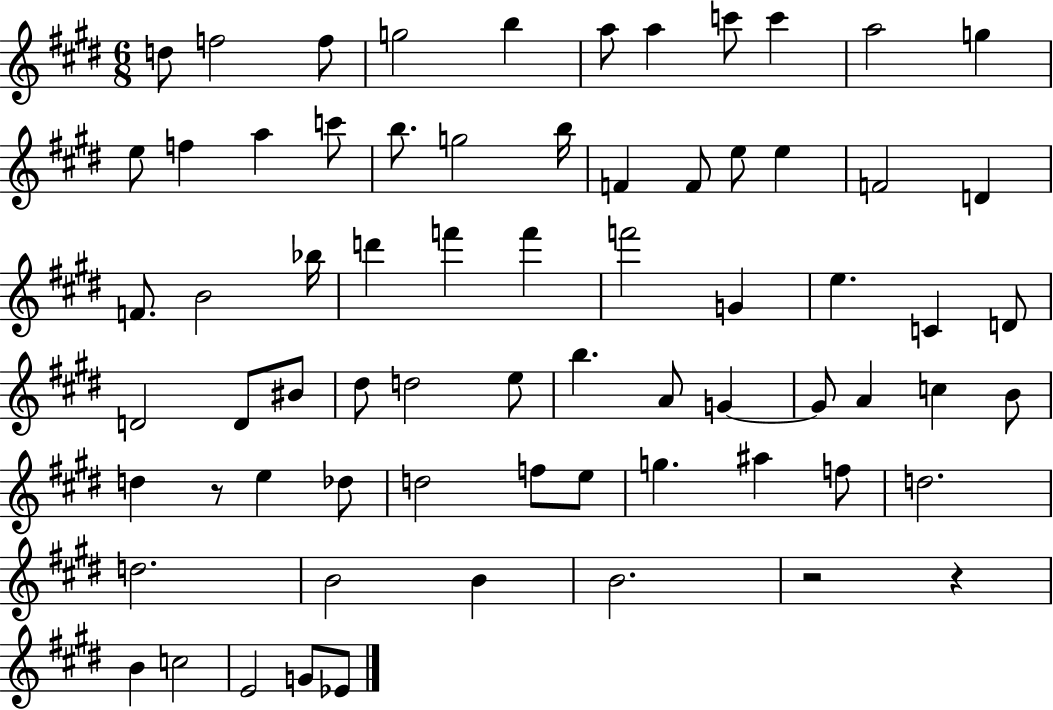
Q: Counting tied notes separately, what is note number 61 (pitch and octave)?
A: B4